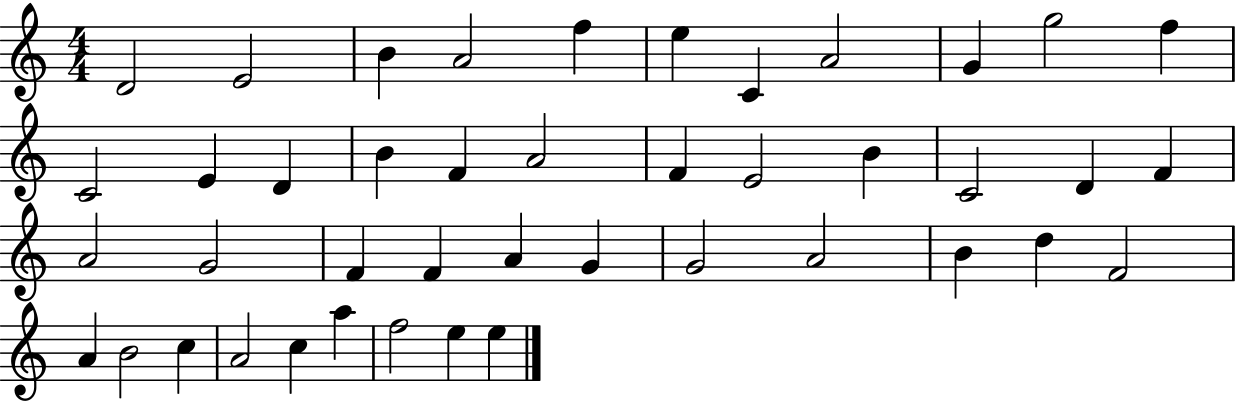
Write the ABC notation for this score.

X:1
T:
M:4/4
L:1/8
K:C
D4 E4 | B2 A4 f2 | e2 C2 A4 | G2 g4 f2 |
C4 E2 D2 | B2 F2 A4 | F2 E4 B2 | C4 D2 F2 |
A4 G4 | F2 F2 A2 G2 | G4 A4 | B2 d2 F4 |
A2 B4 c2 | A4 c2 a2 | f4 e2 e2 |]